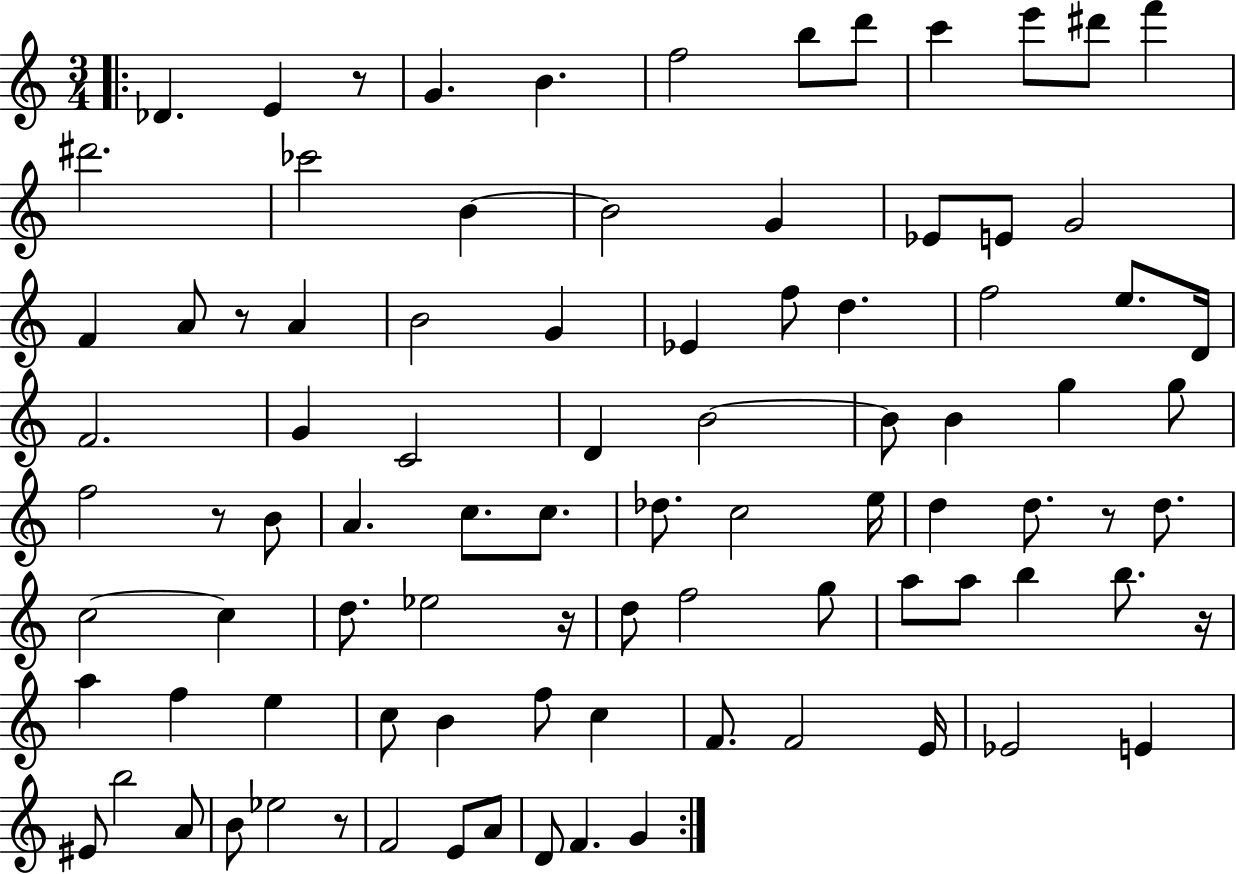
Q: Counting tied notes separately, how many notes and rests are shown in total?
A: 91